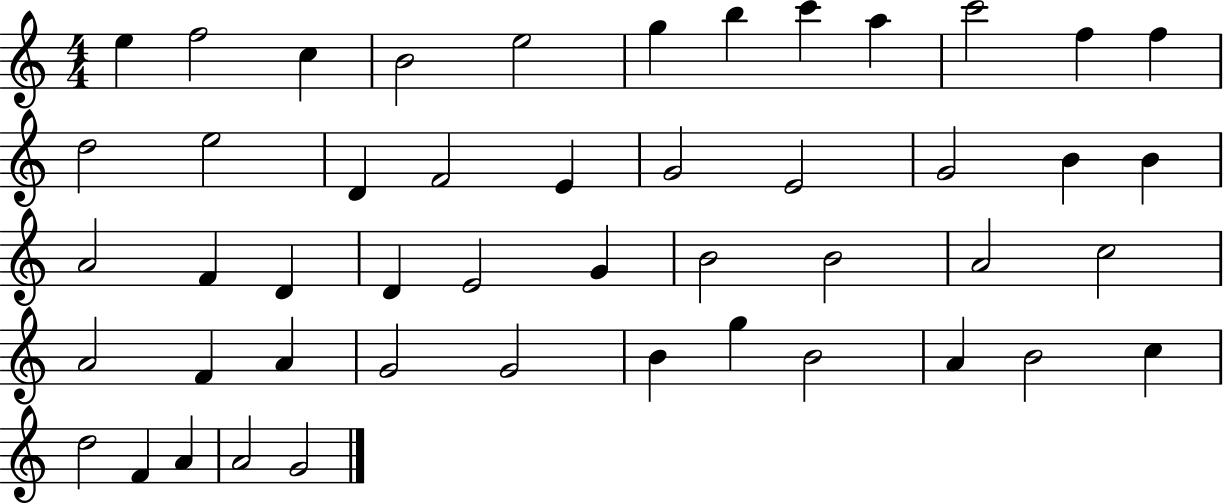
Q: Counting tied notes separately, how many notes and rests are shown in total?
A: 48